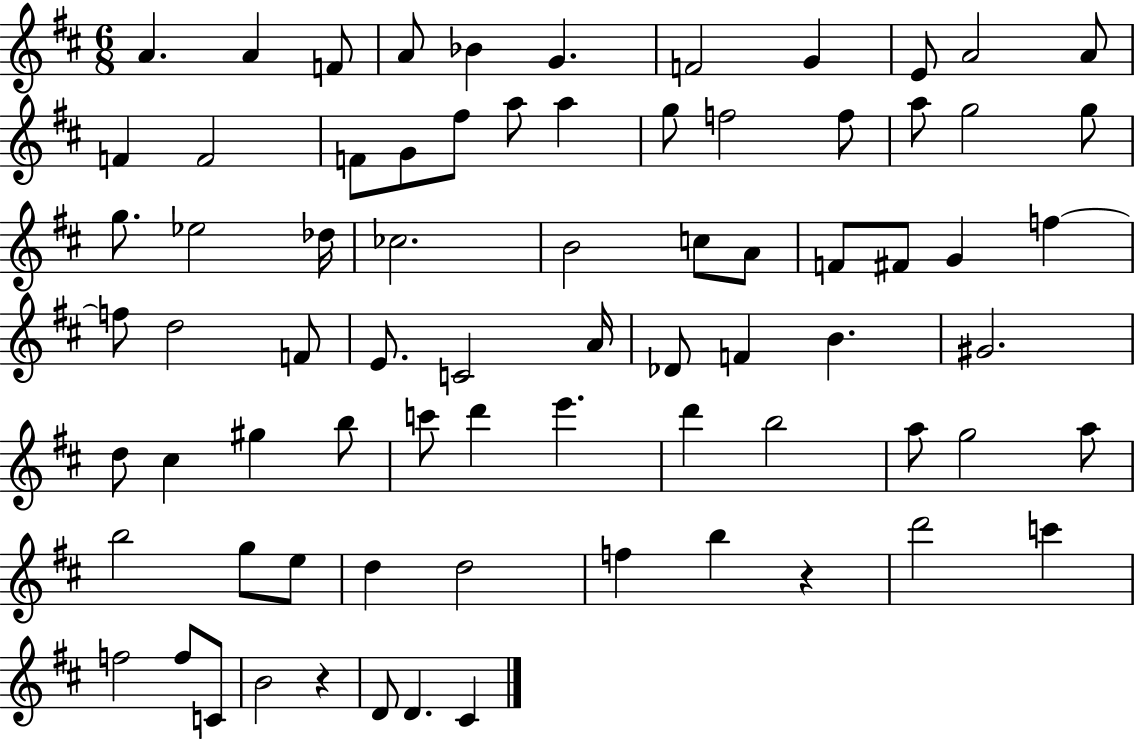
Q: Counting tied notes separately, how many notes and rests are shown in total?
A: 75